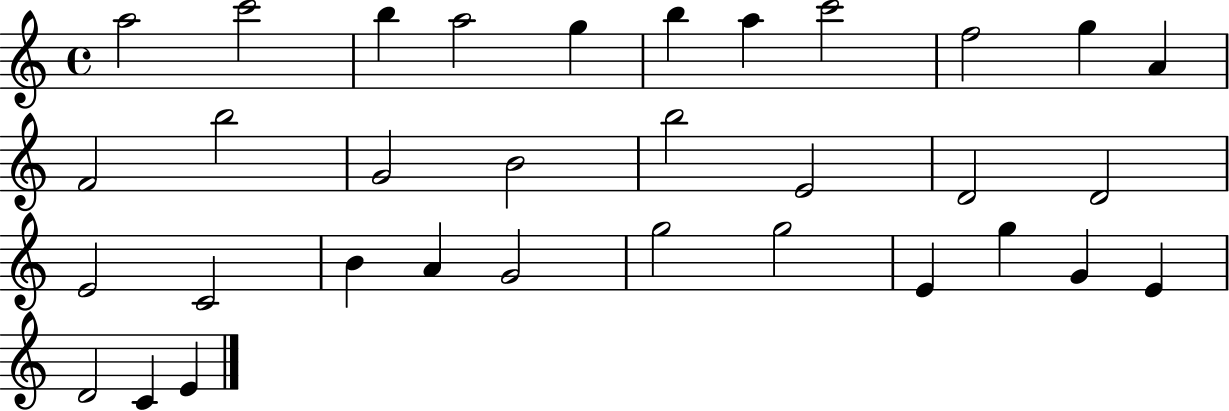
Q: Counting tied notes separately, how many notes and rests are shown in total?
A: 33